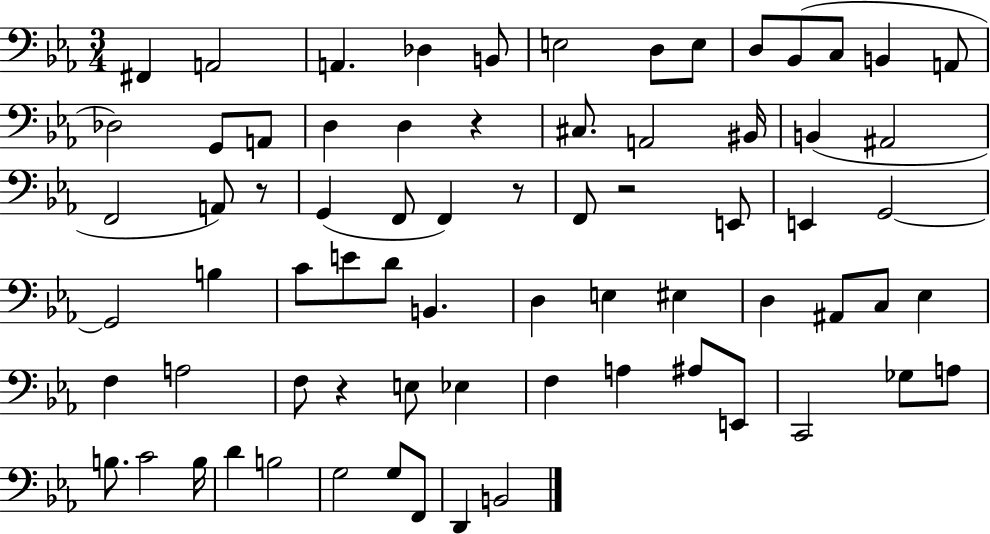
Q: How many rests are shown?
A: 5